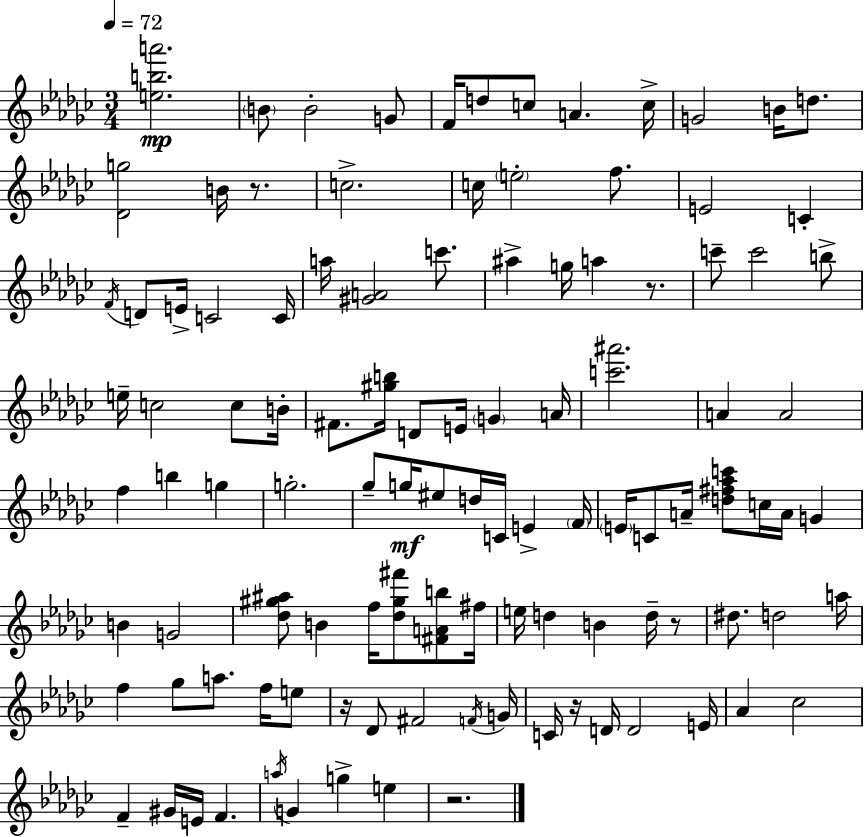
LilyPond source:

{
  \clef treble
  \numericTimeSignature
  \time 3/4
  \key ees \minor
  \tempo 4 = 72
  <e'' b'' a'''>2.\mp | \parenthesize b'8 b'2-. g'8 | f'16 d''8 c''8 a'4. c''16-> | g'2 b'16 d''8. | \break <des' g''>2 b'16 r8. | c''2.-> | c''16 \parenthesize e''2-. f''8. | e'2 c'4-. | \break \acciaccatura { f'16 } d'8 e'16-> c'2 c'16 | a''16 <gis' a'>2 c'''8. | ais''4-> g''16 a''4 r8. | c'''8-- c'''2 b''8-> | \break e''16-- c''2 c''8 b'16-. | fis'8. <gis'' b''>16 d'8 e'16 \parenthesize g'4 a'16 | <c''' ais'''>2. | a'4 a'2 | \break f''4 b''4 g''4 | g''2.-. | ges''8-- g''16\mf eis''8 d''16 c'16 e'4-> \parenthesize f'16 | \parenthesize e'16 c'8 a'16-- <d'' fis'' aes'' c'''>8 c''16 a'16 g'4 | \break b'4 g'2 | <des'' gis'' ais''>8 b'4 f''16 <des'' gis'' fis'''>8 <fis' a' b''>8 fis''16 | e''16 d''4 b'4 d''16-- r8 | dis''8. d''2 a''16 | \break f''4 ges''8 a''8. f''16 e''8 | r16 des'8 fis'2 \acciaccatura { f'16 } g'16 | c'16 r16 d'16 d'2 e'16 | aes'4 ces''2 | \break f'4-- gis'16 e'16 f'4. | \acciaccatura { a''16 } g'4 g''4-> e''4 | r2. | \bar "|."
}